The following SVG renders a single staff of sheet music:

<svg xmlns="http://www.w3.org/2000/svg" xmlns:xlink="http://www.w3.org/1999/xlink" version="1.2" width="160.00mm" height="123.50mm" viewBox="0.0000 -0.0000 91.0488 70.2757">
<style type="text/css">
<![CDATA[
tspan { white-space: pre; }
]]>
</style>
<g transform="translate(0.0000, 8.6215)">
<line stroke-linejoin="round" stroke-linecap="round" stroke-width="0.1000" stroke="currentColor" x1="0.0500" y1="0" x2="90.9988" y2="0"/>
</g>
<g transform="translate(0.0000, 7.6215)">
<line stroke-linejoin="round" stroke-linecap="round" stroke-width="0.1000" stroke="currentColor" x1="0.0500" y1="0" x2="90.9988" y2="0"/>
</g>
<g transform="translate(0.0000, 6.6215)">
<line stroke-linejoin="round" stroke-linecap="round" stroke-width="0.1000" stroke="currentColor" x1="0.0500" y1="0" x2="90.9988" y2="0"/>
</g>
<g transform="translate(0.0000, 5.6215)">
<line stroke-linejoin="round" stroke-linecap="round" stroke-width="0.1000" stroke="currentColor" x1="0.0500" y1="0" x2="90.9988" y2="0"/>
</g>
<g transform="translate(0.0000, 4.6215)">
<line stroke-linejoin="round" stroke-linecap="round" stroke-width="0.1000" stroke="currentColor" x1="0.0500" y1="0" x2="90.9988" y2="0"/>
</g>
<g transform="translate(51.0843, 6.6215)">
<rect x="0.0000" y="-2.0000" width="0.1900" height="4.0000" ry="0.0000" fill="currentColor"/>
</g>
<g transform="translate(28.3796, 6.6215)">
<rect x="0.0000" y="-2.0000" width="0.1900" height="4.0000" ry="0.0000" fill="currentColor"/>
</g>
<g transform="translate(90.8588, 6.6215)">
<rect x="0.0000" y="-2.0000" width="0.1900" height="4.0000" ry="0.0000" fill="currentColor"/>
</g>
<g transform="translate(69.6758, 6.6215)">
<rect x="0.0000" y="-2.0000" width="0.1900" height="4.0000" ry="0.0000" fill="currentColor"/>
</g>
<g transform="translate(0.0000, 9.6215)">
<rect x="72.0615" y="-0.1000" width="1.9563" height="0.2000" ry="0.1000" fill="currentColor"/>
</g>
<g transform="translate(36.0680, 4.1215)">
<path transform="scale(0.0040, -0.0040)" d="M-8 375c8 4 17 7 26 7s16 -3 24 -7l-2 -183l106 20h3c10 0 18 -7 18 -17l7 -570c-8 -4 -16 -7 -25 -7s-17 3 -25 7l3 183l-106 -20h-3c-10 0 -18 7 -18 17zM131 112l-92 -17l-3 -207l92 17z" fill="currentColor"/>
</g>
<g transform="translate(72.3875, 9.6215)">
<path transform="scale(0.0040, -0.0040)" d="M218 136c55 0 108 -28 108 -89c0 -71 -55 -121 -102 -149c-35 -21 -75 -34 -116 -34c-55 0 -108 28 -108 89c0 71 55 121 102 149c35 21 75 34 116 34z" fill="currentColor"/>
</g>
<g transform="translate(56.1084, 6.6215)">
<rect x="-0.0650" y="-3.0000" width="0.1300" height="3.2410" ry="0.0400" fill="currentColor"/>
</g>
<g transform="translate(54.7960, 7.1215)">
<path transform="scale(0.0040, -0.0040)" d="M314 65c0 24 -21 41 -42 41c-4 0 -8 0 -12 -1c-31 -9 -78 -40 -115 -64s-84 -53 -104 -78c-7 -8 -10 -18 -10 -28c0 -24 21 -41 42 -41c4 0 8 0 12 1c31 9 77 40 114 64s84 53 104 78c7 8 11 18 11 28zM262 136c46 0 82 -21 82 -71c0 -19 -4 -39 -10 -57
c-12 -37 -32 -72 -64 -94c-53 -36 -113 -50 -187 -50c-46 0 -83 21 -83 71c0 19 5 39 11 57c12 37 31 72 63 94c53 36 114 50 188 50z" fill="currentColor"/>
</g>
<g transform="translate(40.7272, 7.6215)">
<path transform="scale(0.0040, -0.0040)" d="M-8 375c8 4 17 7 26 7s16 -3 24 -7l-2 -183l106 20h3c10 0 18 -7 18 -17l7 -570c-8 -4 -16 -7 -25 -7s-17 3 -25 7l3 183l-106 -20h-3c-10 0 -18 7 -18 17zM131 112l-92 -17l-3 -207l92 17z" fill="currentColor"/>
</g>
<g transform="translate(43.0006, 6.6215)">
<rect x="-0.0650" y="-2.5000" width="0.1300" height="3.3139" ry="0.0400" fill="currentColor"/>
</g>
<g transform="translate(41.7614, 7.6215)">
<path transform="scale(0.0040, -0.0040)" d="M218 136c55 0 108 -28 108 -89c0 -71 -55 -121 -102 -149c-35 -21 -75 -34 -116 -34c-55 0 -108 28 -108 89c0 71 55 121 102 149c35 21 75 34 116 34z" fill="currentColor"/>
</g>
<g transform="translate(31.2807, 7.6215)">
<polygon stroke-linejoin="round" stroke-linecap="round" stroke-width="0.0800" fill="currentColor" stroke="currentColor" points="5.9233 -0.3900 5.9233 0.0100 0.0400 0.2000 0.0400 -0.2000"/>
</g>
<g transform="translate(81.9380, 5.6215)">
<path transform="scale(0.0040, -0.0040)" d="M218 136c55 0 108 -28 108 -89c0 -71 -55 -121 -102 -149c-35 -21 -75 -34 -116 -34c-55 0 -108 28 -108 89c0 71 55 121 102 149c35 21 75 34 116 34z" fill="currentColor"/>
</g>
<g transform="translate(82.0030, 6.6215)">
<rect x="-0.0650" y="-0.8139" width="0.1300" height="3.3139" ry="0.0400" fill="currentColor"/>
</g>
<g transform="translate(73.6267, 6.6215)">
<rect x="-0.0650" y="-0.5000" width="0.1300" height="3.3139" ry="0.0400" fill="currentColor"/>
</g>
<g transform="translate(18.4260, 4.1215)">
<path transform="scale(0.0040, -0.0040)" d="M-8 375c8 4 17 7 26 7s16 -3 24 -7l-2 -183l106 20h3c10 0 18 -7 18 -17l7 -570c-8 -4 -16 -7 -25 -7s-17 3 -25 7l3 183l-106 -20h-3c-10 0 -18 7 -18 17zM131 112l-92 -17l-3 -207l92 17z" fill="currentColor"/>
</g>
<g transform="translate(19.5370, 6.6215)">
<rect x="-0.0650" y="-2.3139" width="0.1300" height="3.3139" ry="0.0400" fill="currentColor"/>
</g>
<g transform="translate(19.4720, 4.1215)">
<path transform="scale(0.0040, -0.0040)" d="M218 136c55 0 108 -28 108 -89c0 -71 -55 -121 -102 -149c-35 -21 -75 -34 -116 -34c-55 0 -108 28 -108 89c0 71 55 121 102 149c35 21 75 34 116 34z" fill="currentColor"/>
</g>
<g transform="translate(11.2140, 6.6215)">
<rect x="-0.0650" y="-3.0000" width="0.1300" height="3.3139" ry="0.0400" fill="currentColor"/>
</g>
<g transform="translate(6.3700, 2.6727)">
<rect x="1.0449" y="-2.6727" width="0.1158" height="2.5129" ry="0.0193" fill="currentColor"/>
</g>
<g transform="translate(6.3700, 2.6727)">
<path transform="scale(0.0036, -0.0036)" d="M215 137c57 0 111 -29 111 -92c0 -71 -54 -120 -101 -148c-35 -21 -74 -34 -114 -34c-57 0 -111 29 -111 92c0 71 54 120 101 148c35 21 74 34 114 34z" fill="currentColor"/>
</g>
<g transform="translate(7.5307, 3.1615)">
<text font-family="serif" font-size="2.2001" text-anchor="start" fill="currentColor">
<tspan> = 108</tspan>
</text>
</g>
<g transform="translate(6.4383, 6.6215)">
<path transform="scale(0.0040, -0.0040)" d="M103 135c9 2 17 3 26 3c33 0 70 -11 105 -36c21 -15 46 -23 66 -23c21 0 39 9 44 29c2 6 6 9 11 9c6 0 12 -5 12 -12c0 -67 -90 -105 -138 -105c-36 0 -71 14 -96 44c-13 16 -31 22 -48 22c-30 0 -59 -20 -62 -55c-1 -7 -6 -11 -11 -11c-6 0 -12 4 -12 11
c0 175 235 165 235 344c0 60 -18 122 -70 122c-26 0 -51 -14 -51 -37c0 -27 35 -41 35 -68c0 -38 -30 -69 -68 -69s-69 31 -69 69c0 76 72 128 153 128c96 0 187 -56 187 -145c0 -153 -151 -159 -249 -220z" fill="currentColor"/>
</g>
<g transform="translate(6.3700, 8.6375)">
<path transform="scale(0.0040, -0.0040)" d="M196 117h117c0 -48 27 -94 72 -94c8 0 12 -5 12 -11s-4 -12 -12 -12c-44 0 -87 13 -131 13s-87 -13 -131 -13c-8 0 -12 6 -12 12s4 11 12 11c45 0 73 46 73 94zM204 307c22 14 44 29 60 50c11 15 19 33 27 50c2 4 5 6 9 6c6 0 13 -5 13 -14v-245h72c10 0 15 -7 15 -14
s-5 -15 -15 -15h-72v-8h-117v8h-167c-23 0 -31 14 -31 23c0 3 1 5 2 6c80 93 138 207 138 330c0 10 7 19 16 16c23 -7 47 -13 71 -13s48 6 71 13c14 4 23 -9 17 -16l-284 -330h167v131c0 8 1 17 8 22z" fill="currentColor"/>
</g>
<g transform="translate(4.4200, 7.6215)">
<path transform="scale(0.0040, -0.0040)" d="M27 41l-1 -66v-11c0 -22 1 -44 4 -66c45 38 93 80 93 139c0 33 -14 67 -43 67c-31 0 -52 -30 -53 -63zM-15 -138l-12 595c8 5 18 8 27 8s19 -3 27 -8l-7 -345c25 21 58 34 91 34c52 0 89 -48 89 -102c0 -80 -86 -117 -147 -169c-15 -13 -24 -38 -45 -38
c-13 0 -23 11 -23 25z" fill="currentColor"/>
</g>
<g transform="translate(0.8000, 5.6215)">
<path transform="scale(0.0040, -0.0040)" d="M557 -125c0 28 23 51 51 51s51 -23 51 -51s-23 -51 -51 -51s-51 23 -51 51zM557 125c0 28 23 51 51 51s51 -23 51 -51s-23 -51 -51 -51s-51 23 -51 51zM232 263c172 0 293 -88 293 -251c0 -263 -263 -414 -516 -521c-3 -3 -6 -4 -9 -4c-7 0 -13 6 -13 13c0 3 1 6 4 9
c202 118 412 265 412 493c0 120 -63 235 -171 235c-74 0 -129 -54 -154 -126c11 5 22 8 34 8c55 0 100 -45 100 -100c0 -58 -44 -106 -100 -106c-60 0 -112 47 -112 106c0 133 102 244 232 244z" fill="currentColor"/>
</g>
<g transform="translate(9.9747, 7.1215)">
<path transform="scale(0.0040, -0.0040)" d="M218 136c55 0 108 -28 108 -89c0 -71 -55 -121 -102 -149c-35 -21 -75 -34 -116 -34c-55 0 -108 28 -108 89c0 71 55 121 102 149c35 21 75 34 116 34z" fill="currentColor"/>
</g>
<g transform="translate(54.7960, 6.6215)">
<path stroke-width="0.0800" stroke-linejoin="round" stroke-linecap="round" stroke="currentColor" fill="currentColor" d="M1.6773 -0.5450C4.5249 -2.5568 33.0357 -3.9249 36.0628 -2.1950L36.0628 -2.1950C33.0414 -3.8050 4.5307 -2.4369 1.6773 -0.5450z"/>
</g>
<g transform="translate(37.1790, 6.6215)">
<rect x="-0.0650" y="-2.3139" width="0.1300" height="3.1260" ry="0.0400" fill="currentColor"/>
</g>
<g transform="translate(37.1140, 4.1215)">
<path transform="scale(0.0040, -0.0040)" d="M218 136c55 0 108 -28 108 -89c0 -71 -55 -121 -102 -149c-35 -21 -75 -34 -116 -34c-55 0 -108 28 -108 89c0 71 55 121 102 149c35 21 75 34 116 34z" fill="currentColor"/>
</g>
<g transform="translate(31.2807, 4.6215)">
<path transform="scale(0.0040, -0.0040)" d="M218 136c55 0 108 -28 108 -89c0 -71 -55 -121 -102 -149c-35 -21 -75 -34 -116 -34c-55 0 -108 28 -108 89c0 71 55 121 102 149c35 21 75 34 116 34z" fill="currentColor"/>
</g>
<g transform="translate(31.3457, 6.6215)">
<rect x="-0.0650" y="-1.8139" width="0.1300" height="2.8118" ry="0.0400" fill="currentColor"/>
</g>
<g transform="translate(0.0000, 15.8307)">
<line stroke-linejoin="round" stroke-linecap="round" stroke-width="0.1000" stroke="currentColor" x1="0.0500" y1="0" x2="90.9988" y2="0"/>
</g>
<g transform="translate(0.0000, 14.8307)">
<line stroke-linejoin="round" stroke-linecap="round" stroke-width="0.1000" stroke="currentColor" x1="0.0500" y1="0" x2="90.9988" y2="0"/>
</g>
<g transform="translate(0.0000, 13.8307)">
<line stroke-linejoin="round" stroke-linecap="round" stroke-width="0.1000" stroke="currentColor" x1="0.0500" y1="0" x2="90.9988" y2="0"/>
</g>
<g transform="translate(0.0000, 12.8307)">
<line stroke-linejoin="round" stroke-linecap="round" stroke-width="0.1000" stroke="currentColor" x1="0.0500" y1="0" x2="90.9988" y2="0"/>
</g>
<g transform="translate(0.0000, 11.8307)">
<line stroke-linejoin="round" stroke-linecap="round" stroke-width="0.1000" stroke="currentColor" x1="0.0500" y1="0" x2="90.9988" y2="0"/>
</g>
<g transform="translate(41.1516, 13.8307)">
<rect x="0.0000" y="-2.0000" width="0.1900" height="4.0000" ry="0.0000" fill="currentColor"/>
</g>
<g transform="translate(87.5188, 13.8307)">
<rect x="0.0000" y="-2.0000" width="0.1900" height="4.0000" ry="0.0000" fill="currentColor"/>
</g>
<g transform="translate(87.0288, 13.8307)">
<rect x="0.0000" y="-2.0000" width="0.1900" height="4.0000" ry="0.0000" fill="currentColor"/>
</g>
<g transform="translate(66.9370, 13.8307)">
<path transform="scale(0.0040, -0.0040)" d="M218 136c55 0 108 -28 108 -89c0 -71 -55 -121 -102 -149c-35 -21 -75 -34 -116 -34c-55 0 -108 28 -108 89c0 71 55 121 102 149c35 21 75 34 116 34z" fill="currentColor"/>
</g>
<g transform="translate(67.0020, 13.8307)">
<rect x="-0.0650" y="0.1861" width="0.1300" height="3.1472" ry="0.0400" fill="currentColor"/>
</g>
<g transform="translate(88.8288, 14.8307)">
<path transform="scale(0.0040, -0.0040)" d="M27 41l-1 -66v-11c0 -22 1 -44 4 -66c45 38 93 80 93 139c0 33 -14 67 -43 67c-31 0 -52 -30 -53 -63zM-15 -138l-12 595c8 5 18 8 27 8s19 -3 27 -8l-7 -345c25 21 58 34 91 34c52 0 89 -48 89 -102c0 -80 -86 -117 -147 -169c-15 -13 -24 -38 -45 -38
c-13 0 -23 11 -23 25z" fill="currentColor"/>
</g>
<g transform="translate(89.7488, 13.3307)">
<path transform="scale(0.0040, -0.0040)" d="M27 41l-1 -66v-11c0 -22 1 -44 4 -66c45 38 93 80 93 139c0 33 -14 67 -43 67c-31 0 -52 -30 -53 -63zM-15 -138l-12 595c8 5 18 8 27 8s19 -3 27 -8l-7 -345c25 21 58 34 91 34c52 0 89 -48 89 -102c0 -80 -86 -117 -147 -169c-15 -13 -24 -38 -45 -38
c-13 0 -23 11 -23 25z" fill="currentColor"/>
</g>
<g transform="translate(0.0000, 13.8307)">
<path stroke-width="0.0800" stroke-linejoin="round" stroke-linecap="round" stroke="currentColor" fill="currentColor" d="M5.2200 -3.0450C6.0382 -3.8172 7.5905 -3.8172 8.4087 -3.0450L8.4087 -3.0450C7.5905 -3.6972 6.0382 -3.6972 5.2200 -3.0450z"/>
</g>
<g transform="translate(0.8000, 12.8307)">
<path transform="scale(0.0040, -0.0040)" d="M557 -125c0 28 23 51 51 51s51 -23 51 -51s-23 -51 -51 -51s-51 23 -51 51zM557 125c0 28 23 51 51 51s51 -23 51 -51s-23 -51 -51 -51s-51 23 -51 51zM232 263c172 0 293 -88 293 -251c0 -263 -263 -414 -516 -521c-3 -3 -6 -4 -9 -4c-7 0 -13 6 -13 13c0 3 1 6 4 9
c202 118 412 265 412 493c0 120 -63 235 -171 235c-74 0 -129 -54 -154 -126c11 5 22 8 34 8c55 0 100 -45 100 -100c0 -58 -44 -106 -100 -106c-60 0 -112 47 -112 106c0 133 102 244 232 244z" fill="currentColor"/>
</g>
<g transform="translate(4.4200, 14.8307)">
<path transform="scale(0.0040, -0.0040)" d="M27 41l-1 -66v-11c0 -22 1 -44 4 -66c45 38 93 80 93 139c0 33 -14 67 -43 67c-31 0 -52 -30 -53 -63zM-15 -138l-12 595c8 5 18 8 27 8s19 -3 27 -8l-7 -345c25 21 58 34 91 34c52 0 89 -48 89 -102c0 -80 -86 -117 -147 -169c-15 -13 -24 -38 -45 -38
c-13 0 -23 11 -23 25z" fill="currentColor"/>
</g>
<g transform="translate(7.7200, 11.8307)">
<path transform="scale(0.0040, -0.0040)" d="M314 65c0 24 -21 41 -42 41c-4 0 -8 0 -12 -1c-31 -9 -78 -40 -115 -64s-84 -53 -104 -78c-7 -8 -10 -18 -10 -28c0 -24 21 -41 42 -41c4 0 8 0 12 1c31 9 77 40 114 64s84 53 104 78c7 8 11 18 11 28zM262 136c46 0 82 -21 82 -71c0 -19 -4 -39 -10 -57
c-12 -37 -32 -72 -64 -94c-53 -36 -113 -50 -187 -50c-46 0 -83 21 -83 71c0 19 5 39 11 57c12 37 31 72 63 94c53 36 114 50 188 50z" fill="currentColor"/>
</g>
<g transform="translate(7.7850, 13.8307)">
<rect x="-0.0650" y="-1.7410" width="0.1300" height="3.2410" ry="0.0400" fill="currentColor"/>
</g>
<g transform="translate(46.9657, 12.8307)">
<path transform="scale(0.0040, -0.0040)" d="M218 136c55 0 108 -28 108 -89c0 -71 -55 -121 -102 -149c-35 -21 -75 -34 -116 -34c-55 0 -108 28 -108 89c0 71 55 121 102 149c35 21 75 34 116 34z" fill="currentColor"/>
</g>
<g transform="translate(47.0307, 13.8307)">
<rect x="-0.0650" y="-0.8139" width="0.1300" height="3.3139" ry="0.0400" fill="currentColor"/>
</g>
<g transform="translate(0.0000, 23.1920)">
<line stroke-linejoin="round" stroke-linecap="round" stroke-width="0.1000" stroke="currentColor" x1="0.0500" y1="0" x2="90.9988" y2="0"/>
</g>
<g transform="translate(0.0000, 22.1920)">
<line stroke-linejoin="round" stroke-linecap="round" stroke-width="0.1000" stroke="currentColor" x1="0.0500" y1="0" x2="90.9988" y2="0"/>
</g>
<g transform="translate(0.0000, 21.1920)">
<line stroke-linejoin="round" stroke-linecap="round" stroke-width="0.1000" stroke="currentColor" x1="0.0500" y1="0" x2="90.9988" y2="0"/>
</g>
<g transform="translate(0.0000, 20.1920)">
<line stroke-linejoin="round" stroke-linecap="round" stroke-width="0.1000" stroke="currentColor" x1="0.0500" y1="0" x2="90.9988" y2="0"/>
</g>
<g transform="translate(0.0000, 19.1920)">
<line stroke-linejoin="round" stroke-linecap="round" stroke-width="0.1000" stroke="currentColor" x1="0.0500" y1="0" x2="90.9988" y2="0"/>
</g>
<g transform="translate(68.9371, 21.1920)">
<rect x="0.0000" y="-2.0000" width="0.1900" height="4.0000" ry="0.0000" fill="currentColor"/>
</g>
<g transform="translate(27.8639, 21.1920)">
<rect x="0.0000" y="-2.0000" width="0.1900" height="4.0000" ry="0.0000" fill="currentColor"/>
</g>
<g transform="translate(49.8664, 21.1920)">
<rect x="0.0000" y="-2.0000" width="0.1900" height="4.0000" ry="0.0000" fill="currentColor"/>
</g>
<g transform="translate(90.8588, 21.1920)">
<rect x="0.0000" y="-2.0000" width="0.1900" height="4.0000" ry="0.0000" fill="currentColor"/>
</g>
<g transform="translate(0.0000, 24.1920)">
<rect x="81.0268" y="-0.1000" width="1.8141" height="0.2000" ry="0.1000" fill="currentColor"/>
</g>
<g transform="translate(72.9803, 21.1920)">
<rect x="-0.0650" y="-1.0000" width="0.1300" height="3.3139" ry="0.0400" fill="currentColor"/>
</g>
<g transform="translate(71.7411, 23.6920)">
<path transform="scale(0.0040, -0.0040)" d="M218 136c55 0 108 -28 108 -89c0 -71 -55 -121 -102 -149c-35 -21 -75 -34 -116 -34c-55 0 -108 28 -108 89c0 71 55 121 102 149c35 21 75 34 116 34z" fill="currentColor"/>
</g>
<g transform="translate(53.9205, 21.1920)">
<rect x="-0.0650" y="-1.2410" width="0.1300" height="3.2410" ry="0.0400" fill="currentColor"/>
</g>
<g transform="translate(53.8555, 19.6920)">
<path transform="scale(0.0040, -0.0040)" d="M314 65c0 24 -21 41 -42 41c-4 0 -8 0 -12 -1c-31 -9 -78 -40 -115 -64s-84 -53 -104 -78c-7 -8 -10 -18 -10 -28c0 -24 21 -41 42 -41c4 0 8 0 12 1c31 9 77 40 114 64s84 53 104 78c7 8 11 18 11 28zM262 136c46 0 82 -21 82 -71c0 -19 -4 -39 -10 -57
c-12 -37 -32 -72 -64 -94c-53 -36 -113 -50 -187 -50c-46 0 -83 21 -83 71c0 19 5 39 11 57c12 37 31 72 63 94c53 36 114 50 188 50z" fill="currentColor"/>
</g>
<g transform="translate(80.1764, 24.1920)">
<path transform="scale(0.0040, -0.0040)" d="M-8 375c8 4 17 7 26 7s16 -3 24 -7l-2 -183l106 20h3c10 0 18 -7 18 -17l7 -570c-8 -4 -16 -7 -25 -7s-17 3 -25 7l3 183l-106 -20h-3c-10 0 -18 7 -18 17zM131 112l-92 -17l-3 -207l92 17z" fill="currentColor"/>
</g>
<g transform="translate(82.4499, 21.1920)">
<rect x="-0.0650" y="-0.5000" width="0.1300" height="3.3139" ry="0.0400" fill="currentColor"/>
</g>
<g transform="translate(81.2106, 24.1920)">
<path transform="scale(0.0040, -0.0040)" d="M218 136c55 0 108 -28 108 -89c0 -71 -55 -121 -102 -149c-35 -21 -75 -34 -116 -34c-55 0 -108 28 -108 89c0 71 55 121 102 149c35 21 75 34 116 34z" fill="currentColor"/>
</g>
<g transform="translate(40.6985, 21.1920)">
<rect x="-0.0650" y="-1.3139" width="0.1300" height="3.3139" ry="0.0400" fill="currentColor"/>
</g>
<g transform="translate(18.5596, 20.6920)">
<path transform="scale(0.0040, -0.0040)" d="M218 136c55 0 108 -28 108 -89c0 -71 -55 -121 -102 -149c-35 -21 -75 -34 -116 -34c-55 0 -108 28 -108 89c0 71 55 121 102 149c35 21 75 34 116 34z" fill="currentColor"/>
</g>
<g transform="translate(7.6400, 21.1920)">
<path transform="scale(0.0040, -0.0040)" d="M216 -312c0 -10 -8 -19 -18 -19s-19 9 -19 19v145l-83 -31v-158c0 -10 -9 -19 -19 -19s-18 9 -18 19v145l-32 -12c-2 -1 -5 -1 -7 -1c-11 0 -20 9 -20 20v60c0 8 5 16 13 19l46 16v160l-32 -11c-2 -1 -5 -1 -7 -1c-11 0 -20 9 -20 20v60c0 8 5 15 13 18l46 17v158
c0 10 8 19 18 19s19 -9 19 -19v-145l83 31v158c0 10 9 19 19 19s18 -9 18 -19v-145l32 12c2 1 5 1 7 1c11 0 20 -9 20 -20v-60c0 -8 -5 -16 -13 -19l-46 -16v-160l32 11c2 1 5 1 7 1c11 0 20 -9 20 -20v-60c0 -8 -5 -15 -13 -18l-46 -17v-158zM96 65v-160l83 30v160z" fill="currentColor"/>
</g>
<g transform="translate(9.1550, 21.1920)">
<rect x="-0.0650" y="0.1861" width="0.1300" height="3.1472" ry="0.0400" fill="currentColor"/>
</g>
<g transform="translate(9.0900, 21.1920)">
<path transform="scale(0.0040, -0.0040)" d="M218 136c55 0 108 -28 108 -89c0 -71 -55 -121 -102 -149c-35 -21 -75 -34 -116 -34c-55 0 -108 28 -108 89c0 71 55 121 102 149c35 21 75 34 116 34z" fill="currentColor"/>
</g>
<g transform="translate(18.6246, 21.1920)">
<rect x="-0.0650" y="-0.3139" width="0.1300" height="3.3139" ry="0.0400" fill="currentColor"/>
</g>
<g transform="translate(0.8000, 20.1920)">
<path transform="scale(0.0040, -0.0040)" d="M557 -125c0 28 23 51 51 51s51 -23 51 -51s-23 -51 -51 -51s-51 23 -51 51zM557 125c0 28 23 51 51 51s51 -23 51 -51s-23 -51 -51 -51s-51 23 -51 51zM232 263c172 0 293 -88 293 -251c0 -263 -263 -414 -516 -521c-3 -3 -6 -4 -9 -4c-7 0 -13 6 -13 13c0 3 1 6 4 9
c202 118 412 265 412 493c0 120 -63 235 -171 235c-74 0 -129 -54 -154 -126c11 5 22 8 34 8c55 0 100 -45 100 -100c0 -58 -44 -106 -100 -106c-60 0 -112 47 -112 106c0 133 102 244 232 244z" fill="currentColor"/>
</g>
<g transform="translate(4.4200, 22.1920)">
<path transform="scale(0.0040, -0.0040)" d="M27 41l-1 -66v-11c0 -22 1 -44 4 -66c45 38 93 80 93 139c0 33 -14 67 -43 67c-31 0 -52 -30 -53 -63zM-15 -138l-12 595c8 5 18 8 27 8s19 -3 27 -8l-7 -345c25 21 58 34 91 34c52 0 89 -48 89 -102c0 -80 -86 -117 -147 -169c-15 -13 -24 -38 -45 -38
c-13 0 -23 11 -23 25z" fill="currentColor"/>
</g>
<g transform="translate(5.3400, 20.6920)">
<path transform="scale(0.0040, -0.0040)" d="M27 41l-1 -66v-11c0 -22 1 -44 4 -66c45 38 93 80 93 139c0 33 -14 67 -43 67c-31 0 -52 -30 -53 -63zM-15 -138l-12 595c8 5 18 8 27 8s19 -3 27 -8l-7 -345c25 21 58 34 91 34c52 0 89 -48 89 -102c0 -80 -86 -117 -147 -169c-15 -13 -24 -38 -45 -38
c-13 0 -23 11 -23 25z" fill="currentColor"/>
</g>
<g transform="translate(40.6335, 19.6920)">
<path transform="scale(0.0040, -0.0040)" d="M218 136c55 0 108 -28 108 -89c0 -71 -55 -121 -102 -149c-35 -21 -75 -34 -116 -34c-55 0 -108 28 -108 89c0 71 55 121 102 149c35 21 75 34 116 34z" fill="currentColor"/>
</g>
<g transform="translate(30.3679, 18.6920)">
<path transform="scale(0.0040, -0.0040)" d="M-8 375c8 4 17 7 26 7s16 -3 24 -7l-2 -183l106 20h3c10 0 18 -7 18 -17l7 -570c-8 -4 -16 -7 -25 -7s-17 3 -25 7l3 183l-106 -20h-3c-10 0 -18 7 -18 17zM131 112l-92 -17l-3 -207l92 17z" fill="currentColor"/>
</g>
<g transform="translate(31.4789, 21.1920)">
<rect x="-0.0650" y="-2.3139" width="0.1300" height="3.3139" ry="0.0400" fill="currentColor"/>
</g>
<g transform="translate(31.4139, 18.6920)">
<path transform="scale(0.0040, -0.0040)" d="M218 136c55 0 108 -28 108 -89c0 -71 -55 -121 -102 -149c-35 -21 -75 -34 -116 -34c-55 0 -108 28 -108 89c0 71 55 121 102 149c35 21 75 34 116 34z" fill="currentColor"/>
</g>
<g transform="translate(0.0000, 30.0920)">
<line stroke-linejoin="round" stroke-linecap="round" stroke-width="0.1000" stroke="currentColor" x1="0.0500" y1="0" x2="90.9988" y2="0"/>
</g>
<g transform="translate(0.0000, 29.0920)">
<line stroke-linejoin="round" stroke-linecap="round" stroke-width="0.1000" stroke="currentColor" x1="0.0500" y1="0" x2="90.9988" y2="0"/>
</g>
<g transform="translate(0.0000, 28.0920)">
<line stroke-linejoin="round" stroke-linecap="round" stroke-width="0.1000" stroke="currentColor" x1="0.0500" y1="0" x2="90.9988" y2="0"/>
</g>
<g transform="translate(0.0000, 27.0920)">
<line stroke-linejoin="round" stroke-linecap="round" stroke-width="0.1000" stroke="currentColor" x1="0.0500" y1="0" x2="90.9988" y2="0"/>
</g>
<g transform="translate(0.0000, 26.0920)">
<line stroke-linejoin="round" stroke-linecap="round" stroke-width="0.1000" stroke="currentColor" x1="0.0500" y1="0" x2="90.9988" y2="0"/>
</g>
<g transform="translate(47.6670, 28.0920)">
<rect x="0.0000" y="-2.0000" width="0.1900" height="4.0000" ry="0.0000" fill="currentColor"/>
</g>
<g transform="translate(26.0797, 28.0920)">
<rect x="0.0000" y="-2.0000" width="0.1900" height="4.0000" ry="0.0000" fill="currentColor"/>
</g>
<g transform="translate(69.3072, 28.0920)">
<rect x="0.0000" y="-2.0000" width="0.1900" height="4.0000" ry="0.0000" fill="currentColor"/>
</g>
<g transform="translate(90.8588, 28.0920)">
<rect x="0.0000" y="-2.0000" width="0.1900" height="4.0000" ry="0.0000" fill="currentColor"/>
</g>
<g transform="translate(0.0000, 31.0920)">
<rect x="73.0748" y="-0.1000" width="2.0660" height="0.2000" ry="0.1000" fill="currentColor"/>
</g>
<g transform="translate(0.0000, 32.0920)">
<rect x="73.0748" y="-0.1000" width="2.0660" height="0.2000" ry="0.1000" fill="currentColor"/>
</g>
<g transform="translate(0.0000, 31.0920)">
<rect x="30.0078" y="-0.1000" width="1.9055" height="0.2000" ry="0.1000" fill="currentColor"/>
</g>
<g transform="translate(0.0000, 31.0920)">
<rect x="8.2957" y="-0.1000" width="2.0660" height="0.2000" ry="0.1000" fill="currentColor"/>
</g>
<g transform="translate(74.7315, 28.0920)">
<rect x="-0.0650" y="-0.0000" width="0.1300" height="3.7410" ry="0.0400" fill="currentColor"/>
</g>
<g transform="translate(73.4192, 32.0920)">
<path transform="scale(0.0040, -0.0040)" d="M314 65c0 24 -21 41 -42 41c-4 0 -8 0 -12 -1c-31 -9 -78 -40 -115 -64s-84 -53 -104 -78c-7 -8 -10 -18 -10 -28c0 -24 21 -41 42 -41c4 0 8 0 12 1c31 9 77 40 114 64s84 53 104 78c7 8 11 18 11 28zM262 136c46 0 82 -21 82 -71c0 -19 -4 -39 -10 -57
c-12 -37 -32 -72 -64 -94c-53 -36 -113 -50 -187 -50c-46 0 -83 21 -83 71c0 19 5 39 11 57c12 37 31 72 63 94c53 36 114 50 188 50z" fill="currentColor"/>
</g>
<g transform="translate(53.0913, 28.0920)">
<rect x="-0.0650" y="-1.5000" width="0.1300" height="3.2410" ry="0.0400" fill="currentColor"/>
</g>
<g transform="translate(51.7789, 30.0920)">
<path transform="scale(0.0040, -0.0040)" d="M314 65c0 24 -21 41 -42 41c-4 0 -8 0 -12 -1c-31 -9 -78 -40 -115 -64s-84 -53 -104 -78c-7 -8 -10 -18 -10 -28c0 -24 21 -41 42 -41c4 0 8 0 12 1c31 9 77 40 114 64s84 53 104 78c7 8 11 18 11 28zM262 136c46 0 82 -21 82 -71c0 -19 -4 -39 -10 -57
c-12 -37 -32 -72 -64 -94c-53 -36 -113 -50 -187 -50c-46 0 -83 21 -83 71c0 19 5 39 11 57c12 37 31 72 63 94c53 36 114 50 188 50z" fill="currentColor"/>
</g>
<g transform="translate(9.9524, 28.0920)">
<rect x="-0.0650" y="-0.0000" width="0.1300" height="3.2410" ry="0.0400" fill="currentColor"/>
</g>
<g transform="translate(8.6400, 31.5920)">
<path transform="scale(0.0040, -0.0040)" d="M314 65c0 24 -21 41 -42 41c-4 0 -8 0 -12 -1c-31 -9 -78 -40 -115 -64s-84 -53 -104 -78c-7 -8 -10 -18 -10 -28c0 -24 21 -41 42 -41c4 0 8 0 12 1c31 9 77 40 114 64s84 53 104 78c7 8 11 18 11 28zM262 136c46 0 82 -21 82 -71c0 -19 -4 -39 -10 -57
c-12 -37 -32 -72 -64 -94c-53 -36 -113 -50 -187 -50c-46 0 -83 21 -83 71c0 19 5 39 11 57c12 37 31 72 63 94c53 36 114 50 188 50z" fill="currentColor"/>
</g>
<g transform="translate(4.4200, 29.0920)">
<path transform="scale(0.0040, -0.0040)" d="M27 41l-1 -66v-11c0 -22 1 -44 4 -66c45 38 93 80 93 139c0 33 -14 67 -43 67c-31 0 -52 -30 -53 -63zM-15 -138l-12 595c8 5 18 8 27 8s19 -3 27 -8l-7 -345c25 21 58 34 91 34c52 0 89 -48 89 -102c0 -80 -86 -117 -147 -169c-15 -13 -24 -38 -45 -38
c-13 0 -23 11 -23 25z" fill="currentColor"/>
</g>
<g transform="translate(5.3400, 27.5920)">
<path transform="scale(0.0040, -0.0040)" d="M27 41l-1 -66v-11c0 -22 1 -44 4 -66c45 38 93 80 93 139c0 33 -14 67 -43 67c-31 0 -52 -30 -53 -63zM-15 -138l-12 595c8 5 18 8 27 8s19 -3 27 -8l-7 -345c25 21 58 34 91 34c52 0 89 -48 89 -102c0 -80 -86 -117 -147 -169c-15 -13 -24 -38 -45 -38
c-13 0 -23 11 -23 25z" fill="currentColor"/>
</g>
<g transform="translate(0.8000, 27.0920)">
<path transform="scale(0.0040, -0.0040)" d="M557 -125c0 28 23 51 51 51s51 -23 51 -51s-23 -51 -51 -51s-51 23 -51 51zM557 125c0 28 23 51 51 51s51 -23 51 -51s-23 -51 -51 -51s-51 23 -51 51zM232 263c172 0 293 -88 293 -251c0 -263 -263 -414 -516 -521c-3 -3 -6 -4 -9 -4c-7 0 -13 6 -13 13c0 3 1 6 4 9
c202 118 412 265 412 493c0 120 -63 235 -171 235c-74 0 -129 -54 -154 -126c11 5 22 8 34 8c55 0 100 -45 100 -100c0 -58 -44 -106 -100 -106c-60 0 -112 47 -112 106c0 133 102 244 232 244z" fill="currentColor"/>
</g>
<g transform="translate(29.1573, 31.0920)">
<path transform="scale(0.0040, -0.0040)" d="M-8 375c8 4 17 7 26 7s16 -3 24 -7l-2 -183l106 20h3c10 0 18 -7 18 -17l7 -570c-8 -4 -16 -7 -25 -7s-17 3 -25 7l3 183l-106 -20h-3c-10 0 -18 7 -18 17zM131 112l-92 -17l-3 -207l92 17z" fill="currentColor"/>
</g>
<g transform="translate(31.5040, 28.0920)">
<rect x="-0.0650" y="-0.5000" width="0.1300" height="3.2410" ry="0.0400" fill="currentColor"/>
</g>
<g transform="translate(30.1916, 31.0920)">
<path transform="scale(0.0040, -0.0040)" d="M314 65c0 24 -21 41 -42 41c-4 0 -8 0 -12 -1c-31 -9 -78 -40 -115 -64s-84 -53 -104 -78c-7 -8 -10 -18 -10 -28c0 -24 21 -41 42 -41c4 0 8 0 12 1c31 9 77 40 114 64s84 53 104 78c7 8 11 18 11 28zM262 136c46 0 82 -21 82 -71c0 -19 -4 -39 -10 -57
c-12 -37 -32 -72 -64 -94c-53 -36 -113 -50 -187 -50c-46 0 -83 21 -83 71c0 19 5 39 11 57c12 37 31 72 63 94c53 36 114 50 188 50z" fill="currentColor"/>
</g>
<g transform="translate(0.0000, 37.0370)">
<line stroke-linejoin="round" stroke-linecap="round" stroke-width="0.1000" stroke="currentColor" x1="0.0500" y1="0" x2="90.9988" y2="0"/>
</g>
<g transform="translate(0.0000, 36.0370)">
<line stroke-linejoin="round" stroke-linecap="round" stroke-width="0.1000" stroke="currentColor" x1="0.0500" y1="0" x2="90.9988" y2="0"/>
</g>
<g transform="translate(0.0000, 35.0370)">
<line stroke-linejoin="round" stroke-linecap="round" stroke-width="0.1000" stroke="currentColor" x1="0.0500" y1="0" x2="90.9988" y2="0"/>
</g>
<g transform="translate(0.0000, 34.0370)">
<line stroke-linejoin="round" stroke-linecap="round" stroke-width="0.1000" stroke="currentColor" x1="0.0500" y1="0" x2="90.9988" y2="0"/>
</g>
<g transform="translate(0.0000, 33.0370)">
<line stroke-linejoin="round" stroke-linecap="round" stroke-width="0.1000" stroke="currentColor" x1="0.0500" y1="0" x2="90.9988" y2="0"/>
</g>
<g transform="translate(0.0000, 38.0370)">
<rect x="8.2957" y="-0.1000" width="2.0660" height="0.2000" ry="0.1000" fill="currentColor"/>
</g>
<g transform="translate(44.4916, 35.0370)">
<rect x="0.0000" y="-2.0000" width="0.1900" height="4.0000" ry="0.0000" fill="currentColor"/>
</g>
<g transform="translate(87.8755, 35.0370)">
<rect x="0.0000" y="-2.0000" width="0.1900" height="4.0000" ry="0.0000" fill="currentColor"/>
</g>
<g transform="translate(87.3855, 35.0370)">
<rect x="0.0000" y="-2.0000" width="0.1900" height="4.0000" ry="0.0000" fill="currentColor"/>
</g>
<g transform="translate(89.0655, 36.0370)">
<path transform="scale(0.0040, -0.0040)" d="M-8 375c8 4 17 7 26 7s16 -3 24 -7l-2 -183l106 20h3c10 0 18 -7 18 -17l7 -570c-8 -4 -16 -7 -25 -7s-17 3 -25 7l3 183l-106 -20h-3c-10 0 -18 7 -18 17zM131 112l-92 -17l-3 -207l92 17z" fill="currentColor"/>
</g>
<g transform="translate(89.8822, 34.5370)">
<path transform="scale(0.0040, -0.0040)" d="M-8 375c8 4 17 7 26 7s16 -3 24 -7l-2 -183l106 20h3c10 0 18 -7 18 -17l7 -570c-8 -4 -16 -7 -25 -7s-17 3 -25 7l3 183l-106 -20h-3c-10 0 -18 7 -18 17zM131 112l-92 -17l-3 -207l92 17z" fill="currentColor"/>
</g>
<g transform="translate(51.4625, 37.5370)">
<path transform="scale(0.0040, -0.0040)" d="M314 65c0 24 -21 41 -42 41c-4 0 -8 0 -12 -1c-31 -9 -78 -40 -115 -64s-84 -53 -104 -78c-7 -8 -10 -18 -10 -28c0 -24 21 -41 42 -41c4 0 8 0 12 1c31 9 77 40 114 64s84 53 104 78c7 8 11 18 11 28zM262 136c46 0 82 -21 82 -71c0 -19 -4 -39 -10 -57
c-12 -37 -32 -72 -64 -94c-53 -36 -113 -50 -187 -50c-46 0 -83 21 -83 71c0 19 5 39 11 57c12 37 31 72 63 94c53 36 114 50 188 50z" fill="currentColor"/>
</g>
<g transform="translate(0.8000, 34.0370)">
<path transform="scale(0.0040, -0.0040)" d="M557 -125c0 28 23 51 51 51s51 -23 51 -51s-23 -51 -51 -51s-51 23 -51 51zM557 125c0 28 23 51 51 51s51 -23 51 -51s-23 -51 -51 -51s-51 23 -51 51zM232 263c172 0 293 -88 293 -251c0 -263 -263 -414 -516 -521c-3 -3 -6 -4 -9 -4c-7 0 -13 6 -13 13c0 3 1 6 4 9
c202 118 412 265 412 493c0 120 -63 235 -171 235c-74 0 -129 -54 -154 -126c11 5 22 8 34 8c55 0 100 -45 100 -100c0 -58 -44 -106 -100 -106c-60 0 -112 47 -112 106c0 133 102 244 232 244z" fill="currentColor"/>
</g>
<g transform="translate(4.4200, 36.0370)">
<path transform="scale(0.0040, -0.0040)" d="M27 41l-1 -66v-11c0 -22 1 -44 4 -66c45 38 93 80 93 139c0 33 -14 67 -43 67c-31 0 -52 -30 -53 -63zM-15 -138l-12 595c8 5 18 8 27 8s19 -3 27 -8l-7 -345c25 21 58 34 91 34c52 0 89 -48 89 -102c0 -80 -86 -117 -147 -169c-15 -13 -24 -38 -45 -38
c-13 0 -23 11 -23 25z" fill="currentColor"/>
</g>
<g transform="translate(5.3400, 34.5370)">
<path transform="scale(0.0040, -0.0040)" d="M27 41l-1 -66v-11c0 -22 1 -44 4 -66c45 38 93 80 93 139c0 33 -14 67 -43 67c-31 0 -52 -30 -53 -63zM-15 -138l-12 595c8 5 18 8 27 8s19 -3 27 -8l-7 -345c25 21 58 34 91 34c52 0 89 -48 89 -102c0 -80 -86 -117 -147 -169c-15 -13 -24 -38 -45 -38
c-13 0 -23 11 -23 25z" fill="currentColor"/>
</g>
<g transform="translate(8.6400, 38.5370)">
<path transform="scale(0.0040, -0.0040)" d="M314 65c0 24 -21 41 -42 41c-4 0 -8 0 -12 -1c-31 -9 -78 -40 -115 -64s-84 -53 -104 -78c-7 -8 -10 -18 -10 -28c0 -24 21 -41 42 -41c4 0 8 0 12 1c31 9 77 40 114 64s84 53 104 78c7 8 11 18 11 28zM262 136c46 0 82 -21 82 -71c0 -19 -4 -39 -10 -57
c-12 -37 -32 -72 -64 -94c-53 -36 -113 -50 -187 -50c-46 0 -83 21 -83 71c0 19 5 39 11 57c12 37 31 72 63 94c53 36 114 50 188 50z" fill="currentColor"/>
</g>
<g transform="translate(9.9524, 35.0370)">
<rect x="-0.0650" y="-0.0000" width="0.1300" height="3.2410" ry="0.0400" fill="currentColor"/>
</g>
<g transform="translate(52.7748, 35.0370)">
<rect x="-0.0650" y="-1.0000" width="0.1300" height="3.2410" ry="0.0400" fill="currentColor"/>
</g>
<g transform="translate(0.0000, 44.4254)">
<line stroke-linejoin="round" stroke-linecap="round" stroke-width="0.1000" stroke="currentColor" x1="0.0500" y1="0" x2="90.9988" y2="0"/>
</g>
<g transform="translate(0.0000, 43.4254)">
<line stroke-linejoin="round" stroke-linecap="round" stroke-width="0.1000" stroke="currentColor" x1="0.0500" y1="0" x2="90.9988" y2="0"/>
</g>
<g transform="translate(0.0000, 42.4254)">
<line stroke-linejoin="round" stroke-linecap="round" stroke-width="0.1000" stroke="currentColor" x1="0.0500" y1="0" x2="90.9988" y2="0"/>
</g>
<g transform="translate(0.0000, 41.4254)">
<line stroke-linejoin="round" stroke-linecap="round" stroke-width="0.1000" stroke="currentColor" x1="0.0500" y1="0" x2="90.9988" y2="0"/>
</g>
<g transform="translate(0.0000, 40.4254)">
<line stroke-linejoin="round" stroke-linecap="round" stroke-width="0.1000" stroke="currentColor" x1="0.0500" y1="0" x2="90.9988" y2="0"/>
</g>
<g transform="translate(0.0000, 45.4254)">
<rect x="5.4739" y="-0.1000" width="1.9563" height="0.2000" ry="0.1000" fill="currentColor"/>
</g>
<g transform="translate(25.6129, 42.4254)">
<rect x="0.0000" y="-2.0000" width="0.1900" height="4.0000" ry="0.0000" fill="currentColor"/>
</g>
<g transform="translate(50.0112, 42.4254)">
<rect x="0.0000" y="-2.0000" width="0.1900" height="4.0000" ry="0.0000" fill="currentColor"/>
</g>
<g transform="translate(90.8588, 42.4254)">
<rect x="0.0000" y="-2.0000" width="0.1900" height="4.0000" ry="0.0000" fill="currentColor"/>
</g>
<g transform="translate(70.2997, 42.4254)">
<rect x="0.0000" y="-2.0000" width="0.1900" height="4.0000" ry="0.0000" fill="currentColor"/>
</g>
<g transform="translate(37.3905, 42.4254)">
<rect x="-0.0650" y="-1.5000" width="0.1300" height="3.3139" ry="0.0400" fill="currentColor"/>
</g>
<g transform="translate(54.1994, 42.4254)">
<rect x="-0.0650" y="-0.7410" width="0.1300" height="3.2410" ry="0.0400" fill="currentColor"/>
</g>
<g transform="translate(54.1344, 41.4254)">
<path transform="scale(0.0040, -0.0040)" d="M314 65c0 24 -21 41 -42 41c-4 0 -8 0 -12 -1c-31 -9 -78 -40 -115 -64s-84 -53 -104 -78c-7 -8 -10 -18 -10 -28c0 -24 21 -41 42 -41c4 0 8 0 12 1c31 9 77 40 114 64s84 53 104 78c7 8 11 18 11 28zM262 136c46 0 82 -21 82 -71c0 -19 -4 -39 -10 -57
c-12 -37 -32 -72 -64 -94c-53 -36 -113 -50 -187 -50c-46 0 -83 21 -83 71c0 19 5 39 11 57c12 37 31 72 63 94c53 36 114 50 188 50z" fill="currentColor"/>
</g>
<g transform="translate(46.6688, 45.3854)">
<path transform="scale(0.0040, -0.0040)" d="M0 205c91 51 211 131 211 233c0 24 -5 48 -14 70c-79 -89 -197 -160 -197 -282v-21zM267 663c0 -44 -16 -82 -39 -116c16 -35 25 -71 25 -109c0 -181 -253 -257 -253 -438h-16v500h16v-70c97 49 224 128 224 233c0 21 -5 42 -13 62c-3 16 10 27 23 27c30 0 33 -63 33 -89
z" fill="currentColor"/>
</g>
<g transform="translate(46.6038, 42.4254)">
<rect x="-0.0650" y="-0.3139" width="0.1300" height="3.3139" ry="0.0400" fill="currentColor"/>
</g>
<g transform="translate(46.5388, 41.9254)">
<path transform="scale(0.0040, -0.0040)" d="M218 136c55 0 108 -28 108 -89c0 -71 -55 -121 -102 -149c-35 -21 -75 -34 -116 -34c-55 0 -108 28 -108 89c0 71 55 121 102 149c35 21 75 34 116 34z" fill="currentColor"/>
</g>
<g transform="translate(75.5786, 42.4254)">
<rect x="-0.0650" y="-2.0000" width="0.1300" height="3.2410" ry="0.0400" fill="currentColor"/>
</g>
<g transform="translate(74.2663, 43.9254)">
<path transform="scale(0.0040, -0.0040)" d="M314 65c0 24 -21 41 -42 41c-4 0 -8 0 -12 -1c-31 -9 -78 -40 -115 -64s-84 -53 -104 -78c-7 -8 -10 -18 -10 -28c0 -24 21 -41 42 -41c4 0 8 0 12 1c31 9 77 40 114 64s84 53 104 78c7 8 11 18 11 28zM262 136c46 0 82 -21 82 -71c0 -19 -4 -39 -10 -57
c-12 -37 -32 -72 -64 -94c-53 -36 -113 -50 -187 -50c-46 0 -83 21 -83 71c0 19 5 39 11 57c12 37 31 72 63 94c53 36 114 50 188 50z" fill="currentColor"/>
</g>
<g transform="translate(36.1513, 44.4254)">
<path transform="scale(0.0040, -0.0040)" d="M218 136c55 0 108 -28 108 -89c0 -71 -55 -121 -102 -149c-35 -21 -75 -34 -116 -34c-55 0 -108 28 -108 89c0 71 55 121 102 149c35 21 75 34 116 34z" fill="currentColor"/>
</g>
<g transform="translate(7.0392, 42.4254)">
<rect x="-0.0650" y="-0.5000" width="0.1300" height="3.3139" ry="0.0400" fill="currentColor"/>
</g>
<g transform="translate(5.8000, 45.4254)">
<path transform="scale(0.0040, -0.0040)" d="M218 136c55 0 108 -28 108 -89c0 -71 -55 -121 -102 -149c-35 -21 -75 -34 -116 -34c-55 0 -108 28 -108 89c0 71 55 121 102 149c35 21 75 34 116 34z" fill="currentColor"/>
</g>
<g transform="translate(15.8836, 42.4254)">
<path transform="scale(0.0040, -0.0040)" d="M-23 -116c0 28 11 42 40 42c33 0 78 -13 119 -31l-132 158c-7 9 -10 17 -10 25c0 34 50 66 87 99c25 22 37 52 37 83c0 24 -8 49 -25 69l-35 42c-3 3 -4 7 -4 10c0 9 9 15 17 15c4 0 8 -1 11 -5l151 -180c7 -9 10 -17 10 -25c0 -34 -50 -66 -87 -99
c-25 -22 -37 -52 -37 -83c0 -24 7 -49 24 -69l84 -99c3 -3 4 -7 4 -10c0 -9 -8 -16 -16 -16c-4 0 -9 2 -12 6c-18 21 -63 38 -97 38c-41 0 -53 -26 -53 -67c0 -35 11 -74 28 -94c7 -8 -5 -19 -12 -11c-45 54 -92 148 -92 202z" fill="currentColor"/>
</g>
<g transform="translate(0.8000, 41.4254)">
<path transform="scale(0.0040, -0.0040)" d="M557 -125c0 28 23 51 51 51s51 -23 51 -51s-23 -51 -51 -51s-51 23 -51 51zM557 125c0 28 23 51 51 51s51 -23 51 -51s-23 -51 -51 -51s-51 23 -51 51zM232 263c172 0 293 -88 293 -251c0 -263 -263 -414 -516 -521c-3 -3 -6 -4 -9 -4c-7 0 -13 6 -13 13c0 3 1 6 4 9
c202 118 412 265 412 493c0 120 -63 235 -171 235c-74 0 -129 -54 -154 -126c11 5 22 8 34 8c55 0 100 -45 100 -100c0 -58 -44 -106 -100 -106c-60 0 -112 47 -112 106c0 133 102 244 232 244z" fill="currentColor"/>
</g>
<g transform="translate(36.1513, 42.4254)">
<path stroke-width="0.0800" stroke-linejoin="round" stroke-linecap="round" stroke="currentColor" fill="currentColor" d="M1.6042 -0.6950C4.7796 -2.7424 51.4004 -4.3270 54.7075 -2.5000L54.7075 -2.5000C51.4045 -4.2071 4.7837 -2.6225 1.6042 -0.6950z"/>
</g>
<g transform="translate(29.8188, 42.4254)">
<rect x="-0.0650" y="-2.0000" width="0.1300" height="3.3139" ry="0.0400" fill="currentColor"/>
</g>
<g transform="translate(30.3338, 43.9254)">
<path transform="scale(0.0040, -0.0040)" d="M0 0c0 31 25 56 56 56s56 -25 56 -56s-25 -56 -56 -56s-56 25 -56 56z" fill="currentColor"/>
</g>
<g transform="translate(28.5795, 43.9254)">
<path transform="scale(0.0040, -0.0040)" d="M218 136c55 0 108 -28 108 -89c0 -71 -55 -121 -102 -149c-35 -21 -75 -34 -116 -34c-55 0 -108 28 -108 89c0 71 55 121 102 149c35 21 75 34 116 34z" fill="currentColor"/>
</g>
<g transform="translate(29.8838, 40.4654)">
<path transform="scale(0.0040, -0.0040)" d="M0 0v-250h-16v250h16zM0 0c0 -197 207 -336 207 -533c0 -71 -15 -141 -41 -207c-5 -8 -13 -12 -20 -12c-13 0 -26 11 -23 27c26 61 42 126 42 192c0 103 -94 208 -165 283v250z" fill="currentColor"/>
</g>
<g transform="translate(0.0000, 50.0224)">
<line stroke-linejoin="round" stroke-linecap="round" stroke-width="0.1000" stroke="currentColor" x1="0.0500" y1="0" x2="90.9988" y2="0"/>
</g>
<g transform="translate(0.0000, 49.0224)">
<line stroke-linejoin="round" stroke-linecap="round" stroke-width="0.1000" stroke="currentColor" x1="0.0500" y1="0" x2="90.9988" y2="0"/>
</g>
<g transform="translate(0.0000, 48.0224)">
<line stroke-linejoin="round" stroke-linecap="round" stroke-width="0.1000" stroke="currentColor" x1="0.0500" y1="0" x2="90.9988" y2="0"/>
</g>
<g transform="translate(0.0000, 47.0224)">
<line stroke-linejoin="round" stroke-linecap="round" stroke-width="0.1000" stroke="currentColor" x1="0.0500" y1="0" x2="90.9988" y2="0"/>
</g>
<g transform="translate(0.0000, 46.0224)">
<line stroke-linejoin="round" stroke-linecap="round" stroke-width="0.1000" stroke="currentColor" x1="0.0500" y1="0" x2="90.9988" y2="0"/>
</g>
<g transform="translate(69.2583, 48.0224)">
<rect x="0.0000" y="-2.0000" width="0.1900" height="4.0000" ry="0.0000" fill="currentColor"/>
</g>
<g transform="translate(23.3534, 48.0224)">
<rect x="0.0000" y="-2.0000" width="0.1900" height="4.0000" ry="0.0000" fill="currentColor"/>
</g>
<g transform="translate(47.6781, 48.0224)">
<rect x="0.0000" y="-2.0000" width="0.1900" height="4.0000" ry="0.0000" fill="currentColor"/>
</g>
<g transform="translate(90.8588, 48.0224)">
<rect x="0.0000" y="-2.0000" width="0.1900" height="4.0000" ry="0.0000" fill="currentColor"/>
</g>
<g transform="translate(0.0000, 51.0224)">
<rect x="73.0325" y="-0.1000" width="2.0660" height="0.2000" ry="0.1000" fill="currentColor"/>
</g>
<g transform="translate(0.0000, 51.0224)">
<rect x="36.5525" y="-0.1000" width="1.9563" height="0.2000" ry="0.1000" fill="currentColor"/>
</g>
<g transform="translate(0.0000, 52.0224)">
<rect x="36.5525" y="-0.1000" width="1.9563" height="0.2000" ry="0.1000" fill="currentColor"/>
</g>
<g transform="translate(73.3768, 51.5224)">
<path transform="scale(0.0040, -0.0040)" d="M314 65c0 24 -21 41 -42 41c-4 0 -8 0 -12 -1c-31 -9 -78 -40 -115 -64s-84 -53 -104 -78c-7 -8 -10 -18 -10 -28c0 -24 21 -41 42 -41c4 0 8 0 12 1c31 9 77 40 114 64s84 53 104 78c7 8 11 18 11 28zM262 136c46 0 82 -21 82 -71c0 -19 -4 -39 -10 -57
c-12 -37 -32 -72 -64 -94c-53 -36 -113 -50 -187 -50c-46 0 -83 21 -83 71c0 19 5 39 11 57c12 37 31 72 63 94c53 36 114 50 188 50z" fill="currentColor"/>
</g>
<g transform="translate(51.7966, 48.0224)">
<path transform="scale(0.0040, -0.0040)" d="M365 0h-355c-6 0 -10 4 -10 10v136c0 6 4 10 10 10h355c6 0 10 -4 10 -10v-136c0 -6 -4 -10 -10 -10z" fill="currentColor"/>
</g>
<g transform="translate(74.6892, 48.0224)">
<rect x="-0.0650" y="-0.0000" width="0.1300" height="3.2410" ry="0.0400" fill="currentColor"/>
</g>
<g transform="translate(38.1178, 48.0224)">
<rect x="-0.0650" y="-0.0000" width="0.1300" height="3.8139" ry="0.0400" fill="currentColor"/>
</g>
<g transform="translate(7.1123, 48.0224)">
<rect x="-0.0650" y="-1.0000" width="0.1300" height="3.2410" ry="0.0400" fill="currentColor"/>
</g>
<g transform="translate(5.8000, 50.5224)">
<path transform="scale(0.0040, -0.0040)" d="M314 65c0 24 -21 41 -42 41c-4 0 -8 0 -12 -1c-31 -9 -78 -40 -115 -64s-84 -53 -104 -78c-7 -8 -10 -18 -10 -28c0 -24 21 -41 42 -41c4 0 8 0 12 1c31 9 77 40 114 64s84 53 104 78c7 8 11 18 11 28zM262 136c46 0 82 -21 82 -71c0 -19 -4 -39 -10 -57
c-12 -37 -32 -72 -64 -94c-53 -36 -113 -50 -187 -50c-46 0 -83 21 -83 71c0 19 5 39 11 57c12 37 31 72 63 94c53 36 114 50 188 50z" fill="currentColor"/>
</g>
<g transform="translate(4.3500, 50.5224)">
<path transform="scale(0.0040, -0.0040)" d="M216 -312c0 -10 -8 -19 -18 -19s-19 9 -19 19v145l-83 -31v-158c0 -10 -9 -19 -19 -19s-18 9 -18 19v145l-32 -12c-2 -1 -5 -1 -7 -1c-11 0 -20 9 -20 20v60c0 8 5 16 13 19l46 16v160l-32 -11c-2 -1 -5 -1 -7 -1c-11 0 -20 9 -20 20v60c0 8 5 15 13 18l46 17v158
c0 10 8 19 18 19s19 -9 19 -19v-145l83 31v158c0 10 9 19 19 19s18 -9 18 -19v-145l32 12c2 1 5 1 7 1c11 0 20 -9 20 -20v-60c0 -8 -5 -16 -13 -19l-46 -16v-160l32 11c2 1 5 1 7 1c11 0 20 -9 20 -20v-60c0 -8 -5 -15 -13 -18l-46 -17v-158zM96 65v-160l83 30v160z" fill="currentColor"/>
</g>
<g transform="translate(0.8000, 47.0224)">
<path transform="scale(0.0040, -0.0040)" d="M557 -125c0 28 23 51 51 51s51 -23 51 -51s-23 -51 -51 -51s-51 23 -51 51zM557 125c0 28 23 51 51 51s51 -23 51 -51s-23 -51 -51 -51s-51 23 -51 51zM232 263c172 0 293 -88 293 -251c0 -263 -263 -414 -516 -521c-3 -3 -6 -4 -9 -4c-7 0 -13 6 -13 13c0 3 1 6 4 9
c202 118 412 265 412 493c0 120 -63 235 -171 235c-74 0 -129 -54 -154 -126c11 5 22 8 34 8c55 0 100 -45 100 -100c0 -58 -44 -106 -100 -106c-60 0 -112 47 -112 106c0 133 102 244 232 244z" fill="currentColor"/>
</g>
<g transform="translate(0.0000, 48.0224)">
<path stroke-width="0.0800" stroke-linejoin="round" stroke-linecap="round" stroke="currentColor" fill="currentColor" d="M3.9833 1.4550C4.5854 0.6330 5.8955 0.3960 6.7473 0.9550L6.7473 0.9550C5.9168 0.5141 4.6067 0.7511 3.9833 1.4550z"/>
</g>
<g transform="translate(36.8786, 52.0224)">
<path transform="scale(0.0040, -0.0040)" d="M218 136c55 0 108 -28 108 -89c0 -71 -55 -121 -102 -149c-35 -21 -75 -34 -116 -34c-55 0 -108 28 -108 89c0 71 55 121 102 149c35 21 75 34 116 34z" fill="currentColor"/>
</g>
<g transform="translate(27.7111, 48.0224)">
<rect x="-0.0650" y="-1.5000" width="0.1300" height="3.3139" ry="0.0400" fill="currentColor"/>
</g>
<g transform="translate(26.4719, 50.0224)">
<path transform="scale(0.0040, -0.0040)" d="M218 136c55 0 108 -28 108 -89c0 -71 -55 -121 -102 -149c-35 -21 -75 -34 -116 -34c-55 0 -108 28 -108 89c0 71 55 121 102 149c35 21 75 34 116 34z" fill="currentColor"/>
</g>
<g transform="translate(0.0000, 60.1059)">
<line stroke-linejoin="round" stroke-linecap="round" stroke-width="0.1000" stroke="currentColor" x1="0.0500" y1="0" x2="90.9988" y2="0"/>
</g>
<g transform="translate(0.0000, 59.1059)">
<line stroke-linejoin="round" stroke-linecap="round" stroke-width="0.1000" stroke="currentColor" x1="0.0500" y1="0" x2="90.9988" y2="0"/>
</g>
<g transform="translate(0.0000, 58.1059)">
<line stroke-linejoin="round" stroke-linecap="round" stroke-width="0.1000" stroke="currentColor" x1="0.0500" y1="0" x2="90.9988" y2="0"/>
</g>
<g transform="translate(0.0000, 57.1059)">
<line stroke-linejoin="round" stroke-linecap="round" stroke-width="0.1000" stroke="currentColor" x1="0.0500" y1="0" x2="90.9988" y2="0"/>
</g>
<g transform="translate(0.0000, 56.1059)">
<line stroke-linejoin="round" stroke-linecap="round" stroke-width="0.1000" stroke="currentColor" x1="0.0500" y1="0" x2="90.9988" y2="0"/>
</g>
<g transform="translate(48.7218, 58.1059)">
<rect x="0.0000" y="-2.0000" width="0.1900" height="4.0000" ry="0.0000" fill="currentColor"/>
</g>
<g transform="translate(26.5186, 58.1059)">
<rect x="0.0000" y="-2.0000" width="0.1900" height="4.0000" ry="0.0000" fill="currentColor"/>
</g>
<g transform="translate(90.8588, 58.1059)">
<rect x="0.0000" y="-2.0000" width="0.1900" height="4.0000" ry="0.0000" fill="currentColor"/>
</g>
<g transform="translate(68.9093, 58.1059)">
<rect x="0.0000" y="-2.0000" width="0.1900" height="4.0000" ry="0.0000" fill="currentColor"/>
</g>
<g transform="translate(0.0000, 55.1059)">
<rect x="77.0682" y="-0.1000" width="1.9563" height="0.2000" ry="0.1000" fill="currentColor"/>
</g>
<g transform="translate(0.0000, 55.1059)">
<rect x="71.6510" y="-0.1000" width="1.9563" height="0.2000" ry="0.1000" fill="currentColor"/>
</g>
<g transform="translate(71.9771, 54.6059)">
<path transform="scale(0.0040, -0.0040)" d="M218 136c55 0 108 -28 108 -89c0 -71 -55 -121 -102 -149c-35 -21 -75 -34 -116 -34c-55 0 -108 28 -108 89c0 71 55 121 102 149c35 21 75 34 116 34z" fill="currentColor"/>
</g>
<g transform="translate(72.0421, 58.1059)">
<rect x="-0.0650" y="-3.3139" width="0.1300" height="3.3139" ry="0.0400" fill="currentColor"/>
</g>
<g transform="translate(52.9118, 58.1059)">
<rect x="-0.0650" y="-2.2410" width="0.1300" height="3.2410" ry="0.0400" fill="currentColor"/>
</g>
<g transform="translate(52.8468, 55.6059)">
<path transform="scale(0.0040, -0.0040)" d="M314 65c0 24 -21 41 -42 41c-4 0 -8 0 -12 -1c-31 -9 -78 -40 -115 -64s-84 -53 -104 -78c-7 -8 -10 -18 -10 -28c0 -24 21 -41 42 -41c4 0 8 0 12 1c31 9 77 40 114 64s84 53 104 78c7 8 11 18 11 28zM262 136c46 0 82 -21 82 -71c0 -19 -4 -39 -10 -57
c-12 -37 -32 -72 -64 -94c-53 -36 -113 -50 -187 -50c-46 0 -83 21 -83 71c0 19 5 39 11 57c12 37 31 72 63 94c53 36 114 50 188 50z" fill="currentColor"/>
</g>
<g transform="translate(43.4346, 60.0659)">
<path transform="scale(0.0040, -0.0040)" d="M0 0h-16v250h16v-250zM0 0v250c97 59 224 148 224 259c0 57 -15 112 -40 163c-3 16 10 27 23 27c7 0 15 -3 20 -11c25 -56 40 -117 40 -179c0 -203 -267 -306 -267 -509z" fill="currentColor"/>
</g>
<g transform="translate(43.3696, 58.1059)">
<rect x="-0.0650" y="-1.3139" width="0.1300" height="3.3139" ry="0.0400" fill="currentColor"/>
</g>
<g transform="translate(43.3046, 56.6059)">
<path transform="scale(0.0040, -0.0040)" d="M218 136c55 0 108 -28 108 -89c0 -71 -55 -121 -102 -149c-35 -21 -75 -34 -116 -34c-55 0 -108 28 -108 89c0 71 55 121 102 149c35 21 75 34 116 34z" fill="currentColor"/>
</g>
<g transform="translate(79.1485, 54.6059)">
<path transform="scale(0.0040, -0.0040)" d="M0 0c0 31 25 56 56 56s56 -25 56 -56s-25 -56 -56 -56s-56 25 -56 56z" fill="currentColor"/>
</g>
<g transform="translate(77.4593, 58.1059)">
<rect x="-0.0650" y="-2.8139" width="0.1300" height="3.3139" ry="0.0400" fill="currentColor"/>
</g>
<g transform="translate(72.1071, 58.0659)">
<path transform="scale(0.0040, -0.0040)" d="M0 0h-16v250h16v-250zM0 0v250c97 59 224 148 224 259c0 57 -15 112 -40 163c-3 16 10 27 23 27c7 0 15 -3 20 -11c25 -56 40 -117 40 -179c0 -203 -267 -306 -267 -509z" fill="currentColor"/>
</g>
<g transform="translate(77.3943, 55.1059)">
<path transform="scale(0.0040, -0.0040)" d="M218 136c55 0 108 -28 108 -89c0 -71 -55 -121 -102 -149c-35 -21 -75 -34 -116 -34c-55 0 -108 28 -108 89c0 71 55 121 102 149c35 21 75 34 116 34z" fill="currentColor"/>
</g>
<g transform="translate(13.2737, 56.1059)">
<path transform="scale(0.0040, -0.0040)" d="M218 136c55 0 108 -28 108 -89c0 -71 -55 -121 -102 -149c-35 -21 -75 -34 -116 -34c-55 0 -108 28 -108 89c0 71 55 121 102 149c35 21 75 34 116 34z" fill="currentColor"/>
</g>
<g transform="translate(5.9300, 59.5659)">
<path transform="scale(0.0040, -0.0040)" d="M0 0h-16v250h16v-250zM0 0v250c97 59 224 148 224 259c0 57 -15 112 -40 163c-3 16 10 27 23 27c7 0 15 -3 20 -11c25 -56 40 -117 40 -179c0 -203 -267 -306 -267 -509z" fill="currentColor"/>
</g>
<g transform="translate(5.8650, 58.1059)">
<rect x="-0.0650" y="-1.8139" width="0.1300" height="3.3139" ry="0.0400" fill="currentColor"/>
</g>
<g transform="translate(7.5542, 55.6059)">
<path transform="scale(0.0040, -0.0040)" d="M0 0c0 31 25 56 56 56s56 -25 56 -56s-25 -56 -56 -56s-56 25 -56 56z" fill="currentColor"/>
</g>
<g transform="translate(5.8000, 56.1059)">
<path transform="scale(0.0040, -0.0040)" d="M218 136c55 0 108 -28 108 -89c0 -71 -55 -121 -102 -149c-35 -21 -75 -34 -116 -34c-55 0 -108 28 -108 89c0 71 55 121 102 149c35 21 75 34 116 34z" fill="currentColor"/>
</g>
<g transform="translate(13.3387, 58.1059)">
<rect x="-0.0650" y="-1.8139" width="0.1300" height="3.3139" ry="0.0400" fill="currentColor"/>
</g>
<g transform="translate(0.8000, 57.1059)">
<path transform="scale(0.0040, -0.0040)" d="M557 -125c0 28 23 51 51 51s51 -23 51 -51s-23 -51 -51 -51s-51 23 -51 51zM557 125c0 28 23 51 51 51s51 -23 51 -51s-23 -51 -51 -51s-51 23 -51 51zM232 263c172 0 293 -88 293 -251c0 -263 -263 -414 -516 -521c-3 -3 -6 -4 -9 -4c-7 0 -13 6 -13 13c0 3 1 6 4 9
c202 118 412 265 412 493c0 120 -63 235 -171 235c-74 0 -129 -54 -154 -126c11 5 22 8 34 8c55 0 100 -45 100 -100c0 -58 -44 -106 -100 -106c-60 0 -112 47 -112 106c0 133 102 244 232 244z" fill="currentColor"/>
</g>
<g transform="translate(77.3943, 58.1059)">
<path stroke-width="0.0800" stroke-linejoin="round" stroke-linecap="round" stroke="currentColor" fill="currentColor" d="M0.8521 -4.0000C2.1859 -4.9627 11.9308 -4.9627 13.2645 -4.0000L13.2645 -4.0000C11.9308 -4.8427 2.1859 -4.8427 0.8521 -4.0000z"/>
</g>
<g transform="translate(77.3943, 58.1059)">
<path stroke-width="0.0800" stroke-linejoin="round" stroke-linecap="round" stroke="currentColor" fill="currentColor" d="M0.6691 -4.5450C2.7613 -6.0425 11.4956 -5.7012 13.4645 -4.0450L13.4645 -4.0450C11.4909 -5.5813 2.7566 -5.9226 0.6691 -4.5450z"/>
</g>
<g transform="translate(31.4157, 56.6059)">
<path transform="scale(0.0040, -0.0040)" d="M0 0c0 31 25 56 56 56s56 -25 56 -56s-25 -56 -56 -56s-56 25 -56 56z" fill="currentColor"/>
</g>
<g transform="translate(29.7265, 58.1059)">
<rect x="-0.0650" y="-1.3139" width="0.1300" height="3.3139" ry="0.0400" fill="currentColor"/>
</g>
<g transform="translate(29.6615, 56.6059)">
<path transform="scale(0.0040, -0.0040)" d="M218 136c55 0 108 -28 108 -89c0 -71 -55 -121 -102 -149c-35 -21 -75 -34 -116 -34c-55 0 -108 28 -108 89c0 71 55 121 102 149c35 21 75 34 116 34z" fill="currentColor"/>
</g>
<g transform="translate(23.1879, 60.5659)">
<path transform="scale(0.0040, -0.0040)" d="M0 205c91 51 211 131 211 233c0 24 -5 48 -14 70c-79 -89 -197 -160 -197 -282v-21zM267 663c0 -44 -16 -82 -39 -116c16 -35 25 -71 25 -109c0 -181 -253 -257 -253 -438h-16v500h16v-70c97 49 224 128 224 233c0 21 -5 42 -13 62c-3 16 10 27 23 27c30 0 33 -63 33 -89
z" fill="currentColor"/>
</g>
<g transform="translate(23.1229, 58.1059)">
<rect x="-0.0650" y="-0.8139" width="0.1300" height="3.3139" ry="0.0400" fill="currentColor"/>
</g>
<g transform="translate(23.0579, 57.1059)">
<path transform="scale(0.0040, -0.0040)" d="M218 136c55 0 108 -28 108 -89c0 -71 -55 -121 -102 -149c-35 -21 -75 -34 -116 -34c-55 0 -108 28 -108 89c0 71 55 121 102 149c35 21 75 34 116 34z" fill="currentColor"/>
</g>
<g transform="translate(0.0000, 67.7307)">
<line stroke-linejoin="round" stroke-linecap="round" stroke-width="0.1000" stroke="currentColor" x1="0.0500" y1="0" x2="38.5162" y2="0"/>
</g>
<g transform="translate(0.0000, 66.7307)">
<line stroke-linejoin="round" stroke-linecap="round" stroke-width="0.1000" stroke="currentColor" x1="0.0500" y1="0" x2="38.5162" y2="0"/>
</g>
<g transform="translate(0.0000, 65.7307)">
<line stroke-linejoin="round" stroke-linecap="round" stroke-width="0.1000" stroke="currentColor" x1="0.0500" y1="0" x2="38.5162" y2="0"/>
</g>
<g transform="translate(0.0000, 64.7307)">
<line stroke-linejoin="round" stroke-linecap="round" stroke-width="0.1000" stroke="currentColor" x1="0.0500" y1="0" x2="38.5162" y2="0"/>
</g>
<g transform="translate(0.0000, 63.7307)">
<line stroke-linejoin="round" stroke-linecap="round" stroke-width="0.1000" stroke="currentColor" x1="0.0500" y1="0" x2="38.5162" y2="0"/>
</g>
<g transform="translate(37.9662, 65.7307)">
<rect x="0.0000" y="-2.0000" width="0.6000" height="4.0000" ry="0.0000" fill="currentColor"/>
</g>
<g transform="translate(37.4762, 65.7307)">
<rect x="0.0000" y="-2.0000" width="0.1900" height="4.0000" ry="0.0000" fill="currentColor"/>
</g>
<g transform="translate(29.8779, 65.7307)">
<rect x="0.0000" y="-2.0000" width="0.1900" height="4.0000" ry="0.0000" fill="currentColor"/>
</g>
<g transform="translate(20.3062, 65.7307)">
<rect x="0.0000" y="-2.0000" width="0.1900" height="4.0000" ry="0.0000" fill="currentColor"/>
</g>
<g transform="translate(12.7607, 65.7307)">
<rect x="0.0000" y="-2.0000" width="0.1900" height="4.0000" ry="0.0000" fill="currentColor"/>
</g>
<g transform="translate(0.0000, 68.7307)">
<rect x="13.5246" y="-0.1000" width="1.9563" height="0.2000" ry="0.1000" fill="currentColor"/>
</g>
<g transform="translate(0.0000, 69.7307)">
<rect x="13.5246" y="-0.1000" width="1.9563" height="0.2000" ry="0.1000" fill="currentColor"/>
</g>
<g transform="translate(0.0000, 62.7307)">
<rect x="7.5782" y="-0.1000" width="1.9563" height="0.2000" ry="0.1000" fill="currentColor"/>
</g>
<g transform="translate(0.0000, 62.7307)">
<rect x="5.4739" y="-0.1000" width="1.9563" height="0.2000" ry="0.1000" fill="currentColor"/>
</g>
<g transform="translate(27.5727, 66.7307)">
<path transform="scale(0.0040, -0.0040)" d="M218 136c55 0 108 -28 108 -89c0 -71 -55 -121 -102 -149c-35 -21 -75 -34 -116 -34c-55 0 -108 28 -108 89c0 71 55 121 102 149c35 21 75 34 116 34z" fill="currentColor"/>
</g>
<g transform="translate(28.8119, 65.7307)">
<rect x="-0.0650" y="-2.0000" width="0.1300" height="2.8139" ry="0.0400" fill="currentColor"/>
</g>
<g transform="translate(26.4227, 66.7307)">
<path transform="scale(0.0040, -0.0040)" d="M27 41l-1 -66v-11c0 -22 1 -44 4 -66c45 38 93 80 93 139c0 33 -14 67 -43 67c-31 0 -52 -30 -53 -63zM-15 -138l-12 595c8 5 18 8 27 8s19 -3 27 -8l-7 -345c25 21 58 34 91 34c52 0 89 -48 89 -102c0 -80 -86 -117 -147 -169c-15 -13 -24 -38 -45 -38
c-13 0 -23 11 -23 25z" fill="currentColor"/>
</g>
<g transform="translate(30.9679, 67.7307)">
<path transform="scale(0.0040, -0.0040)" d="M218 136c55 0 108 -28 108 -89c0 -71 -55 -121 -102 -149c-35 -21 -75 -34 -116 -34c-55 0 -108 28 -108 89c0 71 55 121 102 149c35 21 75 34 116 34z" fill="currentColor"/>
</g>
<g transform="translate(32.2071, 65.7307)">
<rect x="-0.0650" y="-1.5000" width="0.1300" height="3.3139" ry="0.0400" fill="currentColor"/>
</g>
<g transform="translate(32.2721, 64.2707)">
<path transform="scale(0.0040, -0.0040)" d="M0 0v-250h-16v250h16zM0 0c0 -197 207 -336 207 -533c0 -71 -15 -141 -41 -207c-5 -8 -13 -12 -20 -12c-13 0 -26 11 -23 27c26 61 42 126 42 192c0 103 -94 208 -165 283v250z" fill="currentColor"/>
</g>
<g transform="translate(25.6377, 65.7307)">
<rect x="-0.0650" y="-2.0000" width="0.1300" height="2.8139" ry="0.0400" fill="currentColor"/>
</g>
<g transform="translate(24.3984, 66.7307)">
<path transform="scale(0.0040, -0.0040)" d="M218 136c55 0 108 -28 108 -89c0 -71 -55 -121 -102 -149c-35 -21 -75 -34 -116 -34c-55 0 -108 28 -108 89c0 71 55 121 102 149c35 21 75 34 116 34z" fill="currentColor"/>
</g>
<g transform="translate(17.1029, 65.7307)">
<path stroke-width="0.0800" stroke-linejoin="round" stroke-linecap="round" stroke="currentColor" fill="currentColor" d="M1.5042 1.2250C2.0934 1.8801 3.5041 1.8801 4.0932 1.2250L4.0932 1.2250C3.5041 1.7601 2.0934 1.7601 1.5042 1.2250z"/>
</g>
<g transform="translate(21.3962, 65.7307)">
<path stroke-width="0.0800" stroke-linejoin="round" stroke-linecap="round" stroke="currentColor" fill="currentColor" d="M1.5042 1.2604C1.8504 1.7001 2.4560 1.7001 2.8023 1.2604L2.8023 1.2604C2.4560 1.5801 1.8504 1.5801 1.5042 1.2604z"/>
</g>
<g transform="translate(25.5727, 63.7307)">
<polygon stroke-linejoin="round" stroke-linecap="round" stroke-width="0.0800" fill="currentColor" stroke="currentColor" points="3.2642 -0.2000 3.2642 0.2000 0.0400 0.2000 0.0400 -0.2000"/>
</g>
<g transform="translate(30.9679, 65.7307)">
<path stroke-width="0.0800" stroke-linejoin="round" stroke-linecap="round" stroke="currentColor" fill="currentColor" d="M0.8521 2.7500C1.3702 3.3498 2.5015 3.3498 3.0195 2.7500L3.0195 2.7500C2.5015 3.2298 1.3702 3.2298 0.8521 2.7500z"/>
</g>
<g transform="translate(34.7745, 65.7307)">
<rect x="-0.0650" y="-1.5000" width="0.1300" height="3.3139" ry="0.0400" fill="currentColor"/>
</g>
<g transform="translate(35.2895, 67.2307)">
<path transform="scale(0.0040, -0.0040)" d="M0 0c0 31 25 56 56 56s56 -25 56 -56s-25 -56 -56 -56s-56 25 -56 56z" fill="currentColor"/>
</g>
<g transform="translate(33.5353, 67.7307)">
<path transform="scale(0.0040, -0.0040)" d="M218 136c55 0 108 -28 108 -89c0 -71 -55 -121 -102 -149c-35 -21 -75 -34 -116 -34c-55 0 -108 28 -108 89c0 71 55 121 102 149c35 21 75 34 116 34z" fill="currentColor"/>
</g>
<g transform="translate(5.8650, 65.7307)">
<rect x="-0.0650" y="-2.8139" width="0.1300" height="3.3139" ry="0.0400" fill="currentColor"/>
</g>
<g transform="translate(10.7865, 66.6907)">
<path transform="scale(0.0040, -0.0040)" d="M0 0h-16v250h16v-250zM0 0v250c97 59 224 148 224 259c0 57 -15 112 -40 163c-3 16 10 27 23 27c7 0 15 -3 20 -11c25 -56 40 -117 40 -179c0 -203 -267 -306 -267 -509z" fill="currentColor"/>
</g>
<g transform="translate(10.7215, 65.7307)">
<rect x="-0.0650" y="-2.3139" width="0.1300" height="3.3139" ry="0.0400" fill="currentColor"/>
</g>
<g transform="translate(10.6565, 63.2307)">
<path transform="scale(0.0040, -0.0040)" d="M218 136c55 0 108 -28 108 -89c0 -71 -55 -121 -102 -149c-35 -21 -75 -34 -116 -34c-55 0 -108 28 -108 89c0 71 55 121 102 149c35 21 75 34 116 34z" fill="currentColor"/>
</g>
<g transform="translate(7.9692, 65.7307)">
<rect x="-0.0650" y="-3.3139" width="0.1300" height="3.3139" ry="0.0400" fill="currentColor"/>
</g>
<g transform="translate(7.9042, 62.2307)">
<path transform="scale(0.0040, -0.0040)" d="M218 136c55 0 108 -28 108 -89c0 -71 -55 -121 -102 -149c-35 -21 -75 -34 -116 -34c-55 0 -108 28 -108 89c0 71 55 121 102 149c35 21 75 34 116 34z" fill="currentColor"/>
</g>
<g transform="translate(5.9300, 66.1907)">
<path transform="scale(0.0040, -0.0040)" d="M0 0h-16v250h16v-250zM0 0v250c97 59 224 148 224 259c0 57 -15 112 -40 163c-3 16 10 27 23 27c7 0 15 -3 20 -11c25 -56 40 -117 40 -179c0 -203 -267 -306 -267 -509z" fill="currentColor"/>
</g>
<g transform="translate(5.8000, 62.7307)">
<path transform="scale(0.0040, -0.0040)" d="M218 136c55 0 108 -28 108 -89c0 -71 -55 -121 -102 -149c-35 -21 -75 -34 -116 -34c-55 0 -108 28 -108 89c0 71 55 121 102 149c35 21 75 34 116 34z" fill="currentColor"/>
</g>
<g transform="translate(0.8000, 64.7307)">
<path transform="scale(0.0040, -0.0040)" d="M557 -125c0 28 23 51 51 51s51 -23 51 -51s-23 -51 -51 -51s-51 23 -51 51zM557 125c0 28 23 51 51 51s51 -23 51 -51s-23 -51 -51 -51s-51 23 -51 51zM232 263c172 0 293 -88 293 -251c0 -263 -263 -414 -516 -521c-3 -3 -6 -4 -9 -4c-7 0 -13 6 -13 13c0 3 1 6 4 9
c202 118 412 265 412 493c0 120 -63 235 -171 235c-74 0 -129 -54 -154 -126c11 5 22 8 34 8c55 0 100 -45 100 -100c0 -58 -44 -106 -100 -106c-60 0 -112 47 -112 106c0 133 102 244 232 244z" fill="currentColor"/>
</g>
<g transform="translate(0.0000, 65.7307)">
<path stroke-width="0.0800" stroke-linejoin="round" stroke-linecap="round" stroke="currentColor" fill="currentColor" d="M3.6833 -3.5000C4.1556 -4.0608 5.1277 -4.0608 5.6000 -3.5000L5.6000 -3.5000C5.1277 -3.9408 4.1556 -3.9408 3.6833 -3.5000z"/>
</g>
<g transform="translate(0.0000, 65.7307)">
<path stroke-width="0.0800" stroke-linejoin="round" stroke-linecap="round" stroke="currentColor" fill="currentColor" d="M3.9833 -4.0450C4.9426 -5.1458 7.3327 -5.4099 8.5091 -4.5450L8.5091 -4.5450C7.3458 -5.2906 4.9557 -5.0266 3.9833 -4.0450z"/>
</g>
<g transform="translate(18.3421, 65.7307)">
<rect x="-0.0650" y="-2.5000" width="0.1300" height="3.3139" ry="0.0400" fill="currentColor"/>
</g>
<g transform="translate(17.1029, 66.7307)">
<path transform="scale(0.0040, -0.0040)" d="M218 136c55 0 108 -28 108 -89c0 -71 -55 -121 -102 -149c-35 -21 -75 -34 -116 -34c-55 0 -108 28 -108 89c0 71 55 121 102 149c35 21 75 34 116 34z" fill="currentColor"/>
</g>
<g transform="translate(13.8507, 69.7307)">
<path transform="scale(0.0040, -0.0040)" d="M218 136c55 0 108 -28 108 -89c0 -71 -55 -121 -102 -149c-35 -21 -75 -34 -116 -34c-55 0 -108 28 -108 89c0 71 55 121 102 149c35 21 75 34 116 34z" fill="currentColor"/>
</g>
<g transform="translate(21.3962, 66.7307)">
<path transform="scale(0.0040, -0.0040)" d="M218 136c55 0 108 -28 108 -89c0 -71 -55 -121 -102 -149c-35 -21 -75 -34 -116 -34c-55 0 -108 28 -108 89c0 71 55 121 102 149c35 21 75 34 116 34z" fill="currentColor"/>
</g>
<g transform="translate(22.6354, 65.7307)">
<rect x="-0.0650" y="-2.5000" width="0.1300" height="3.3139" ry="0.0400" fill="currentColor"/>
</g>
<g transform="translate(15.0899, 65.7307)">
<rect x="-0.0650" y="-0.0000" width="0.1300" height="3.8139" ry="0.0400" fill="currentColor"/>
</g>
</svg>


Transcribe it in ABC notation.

X:1
T:
M:2/4
L:1/8
Q:1/4=108
K:F clef=bass
C,2 =B,2 | A, =B, =B,,2 | (C,4 | E,,2 F,2 |
A,4) | F,2 D,2 ||
K:Bb clef=bass
^D,2 E,2 | =B,2 G,2 | G,4 | F,,2 =E,,2 |
D,,4 | =E,,4 | G,,4 | C,,4 |
D,,4 | F,,4 ||
K:C clef=bass
E,,2 z2 | A,,3/2 (G,,2 E,/2 | F,4 | A,,4 |
^F,,4) | G,,2 C,,2 | z4 | D,,4 |
A,3/2 A,2 F,/2 | G,3 G, | B,4 | D (C3- |
C D2) B, | C,,2 B,,2- | B,,2- B,, _B,, | G,,- G,,3 |]